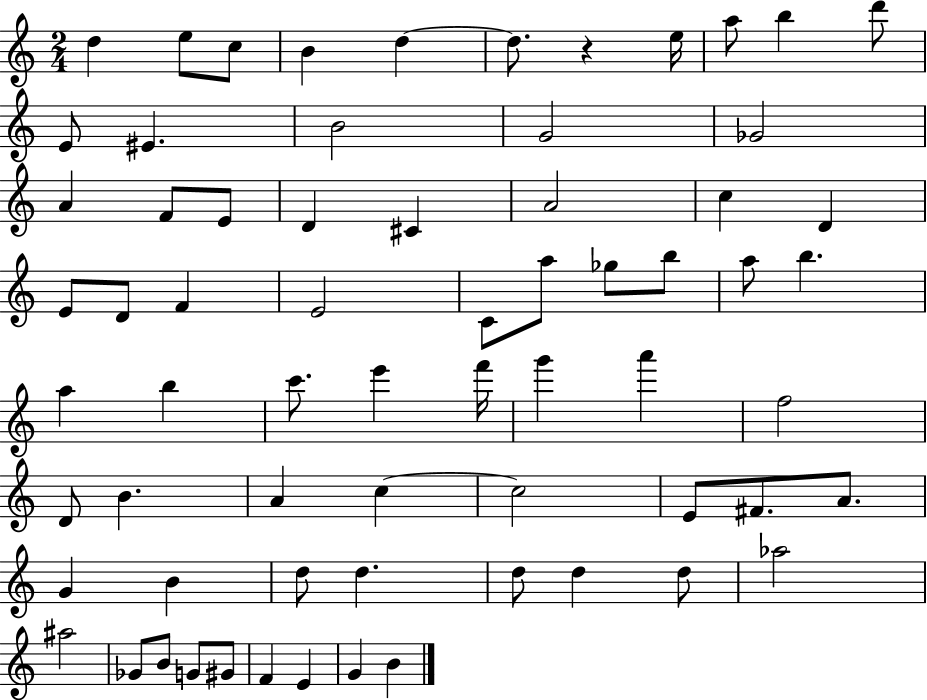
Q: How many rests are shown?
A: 1